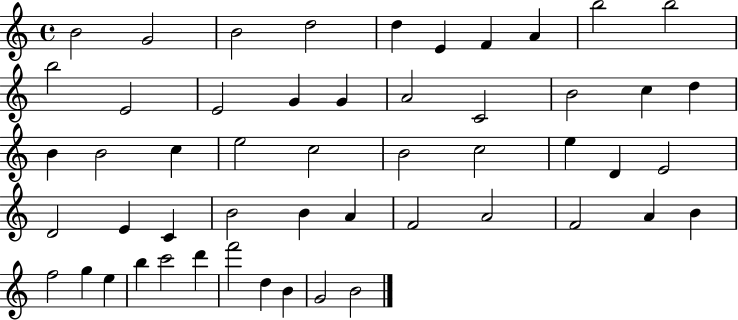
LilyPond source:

{
  \clef treble
  \time 4/4
  \defaultTimeSignature
  \key c \major
  b'2 g'2 | b'2 d''2 | d''4 e'4 f'4 a'4 | b''2 b''2 | \break b''2 e'2 | e'2 g'4 g'4 | a'2 c'2 | b'2 c''4 d''4 | \break b'4 b'2 c''4 | e''2 c''2 | b'2 c''2 | e''4 d'4 e'2 | \break d'2 e'4 c'4 | b'2 b'4 a'4 | f'2 a'2 | f'2 a'4 b'4 | \break f''2 g''4 e''4 | b''4 c'''2 d'''4 | f'''2 d''4 b'4 | g'2 b'2 | \break \bar "|."
}